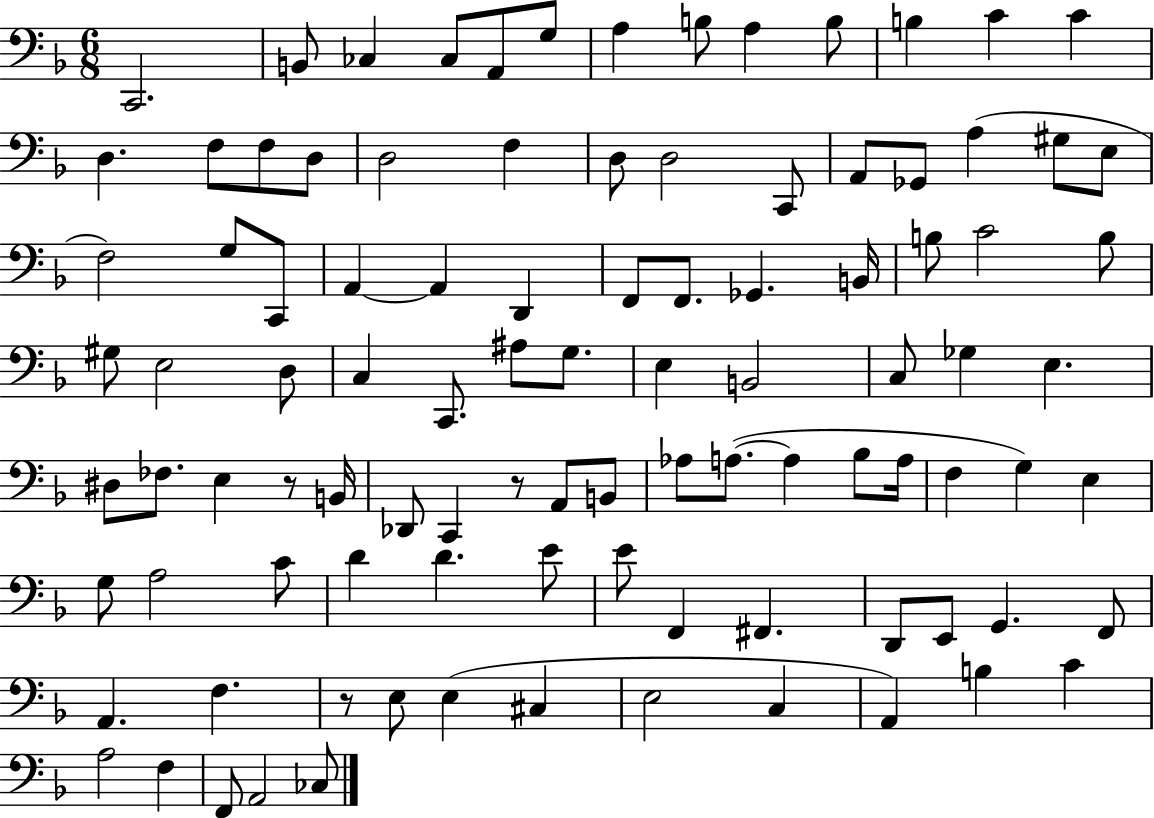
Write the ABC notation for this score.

X:1
T:
M:6/8
L:1/8
K:F clef=bass
C,,6 | =B,, _C,2 _C, A,, G, | A,2 =B, A,2 =B, | =B,2 C2 C2 |
D,3 F, F, D, | D,4 F,2 | D, D,4 C,, | A,, _G,, (A,2 ^G, E, |
F,4) G, C,, | A,,2- A,,2 D,,2 | F,, F,,3/2 _G,,3 =B,,/2 | =B, C4 =B, |
^G, E,4 D, | C,2 C,,3/2 ^A, G,3/2 | E,2 =B,,4 | C, _G,2 E,3 |
^D, _F,3/2 E,2 z =B,,/2 | _D,, C,,2 z A,, =B,, | _A, (=A,3/2- =A,2 B, =A,/2 | F,2 G,2) E,2 |
G, A,4 C | D2 D3 E | E F,,2 ^F,,3 | D,, E,, G,,3 F,, |
A,,3 F,3 | z E, (E,2 ^C,2 | E,4 C,2 | A,,2) =B,2 C2 |
A,4 F,2 | F,, A,,4 _C, |]